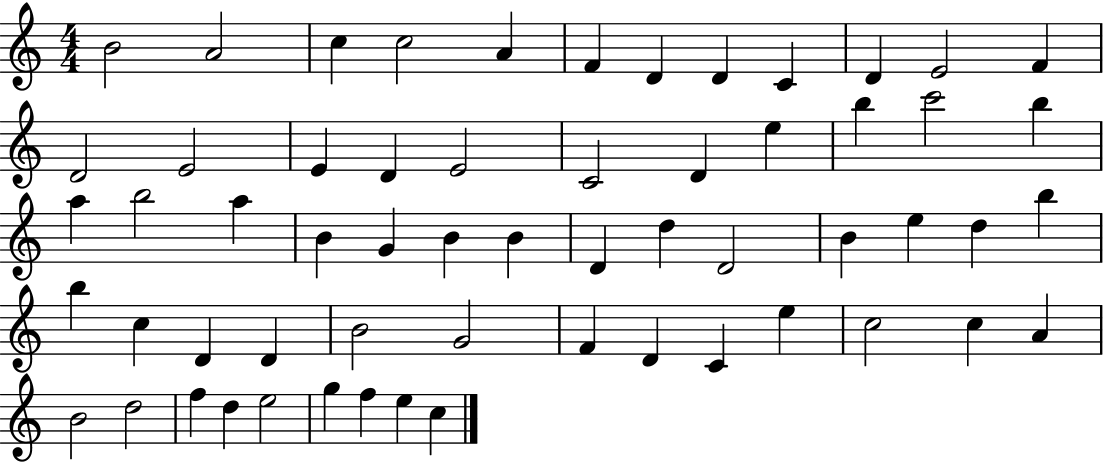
{
  \clef treble
  \numericTimeSignature
  \time 4/4
  \key c \major
  b'2 a'2 | c''4 c''2 a'4 | f'4 d'4 d'4 c'4 | d'4 e'2 f'4 | \break d'2 e'2 | e'4 d'4 e'2 | c'2 d'4 e''4 | b''4 c'''2 b''4 | \break a''4 b''2 a''4 | b'4 g'4 b'4 b'4 | d'4 d''4 d'2 | b'4 e''4 d''4 b''4 | \break b''4 c''4 d'4 d'4 | b'2 g'2 | f'4 d'4 c'4 e''4 | c''2 c''4 a'4 | \break b'2 d''2 | f''4 d''4 e''2 | g''4 f''4 e''4 c''4 | \bar "|."
}